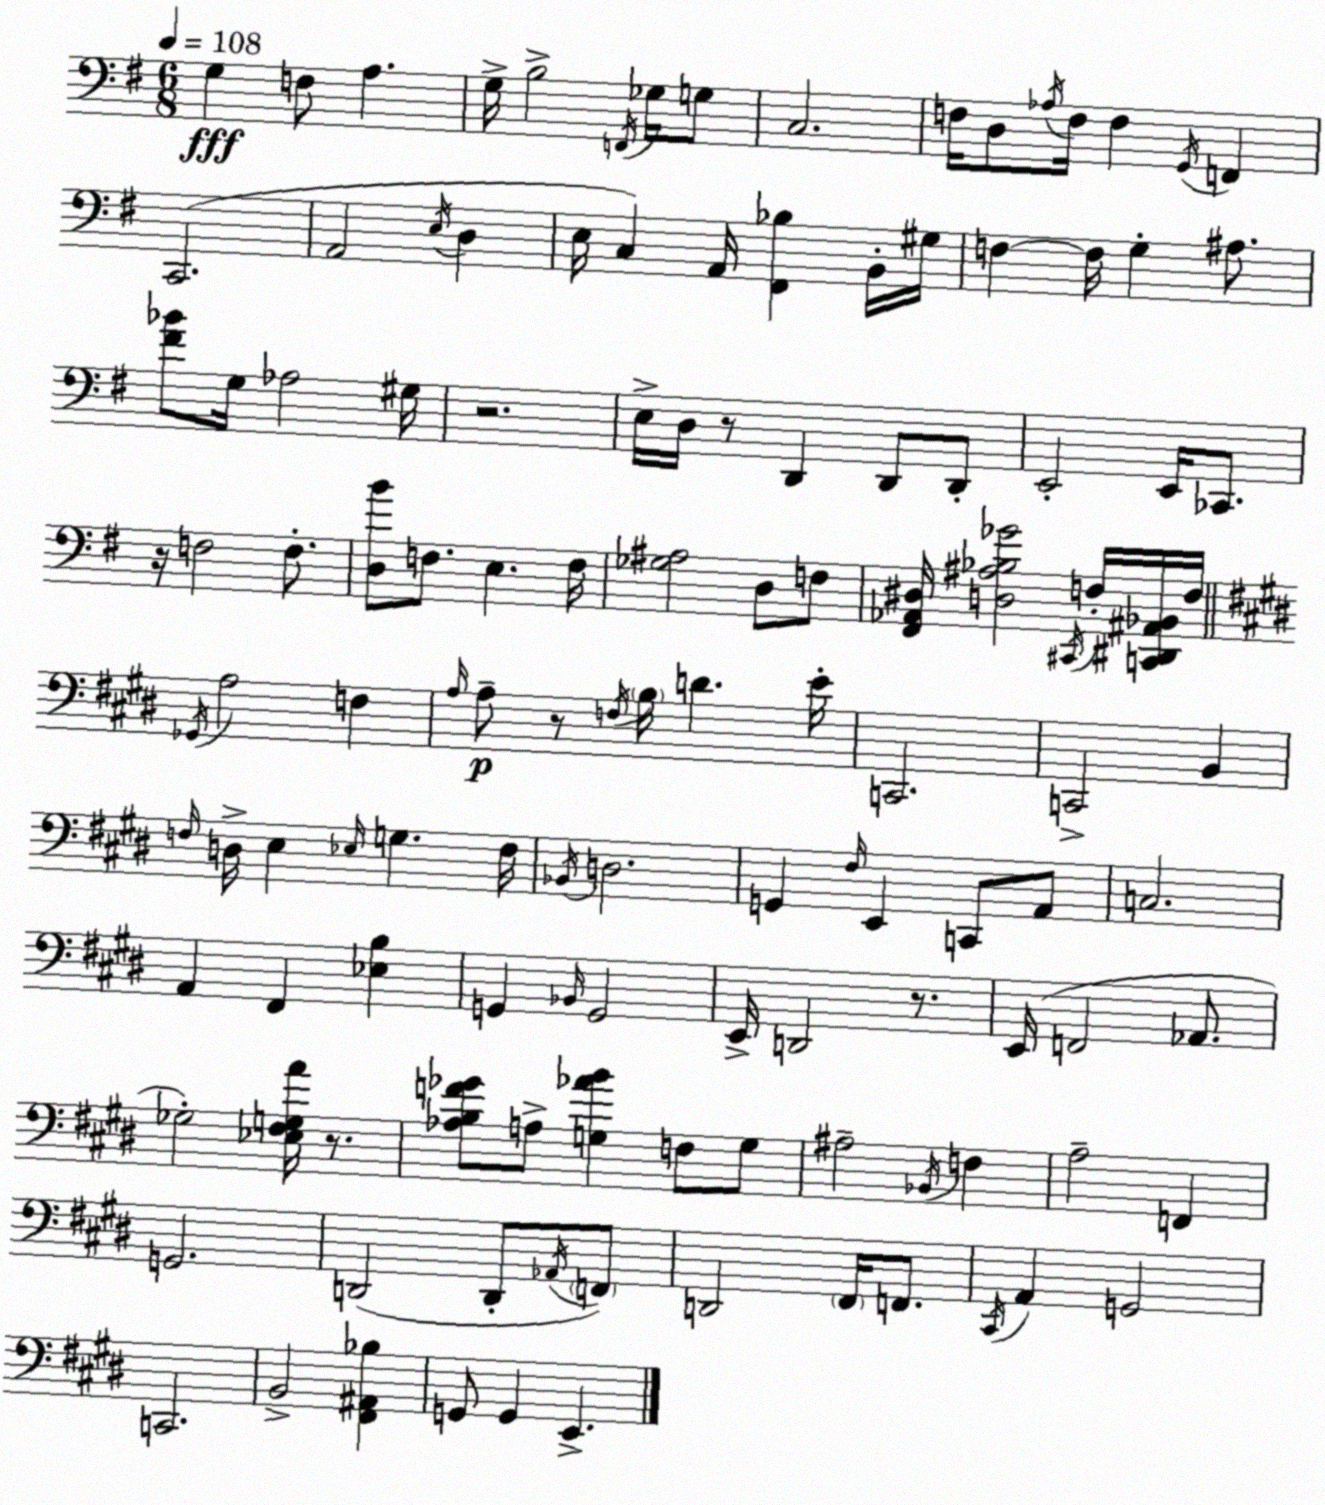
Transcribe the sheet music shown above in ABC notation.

X:1
T:
M:6/8
L:1/8
Q:1/4=108
K:Em clef=bass
!fff!G,2 =F, A,3 | !accent!G,/2 !accent!B,4 {/=F,,/2} _G,/2 =G, | C,6 | =F,/2 D, {/_A,/2} =F,/2 =F,2 {/G,,/2} =F,,2 |
(C,,6 | A,,4 {/E,/2} D,2 | E,/2 C,2) A,,/2 [F,,_B,]2 .=B,,/2 ^G,/2 | =F,2- =F,/2 .G,2 ^A,3/2 |
[F_B] G,/2 _A,4 ^G,/2 | z6 | !accent!E,/2 D,/2 z D,,2 D,, .D,, | .E,,4 E,,/2 _C,,3/2 |
z/2 =F,4 .=F,3/2 | [D,B] =F,3/2 E,3 =F,/2 | [_G,^A,]4 D, =F, | [F,,_A,,^D,]/2 [=D,^A,_B,_G]4 {/^C,,/2} .=F,/2 [=C,,^D,,^A,,_B,,]/2 =F,/2 ||
K:E clef=bass
{/_G,,/2} A,4 =F,2 | {A,/2} !p!!tenuto!A, z {/=F,/2} B,/2 =D3 .E/2 | =C,,6 | !accent!=C,,4 B,,2 |
{=F,/2} !accent!=D,/2 E,2 {_E,/2} =G,3 =F,/2 | {/_B,,/2} =D,6 | =G,,2 {F,/2} E,,2 =C,, A,, | =C,6 |
A,,2 F,,2 [_E,B,]2 | =G,,2 {_B,,/2} =G,,4 | !accent!E,,/2 =D,,4 z3/2 | (E,,/2 =F,,4 _A,,3/2 |
._G,4) [_E,F,=G,A]/2 z3/2 | [_A,B,=F_G] !accent!=A, [=G,_AB]2 =F, =G, | !tenuto!^A,4 {/_B,,/2} =F,2 | !tenuto!A,4 =F,,2 |
=G,,6 | (=D,,4 .=D,, {/_A,,/2} =F,,) | =D,,4 F,,/2 =F,,3/2 | {/C,,/2} A,,2 =G,,4 |
=C,,6 | !accent!B,,4 [F,,^A,,_B,]2 | =G,, =G,,2 !accent!E,,3 |]